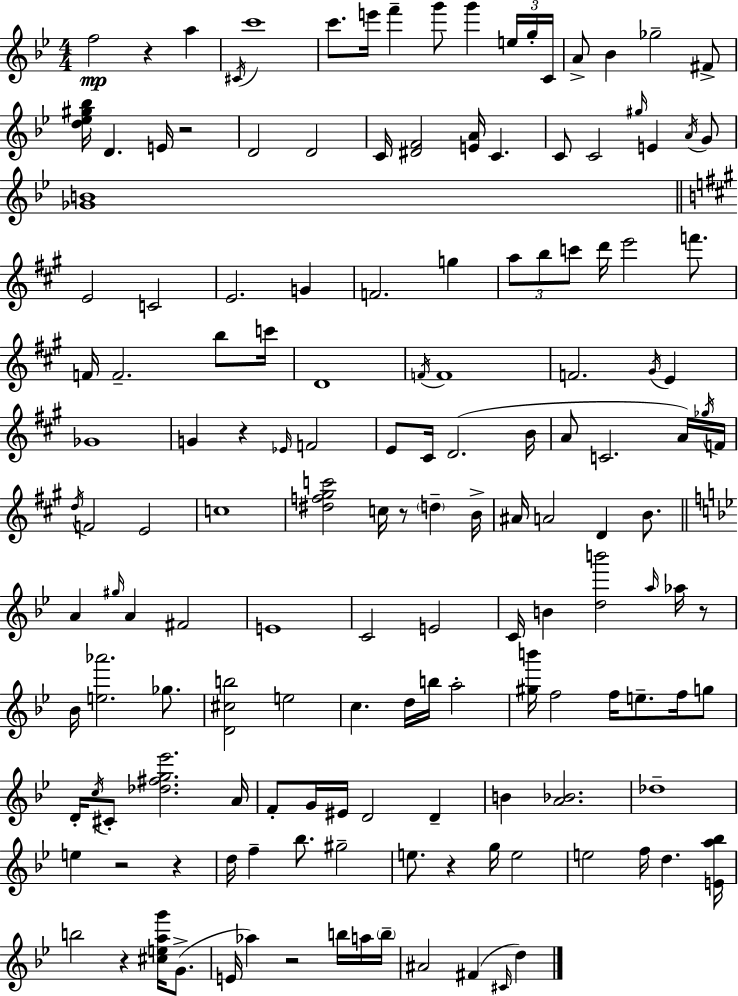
X:1
T:
M:4/4
L:1/8
K:Gm
!mp!f4 z2 a2 | {/^C/2} =c'8 | c'3/2 =e'/2 !tenuto!f'2 g' g'2 (3=e/2 .g/2 C/2 | !accent!A B2 !tenuto!_g4 !accent!^F |
[de^gb]/2 D3 =E/2 z4 | D4 D4 | C/2 [^DF]4 [=EA]/2 C3 | C C4 {^g/2} =E2 {/A/2} =G |
[_G=B]8 ||
K:A
E4 =C4 | E6 =G2 | =F6 =g2 | (3a b =c' d'/2 e'4 =f'3/2 |
=F/2 !tenuto!=F6 b =c'/2 | D8 | {/=F/2} =F8 | =F6 {/G/2} E2 |
_G8 | =G2 z2 {_E/2} =F4 | E C/2 (D6 B/2 | A =C6 A/2) {/_g/2} =F/2 |
{/d/2} =F4 E4 | =c8 | [^d=fg=c']4 =c/2 z !tenuto!=d2 !accent!B/2 | ^A/2 =A4 D2 B3/2 ||
K:Bb
A2 {^g/2} A2 ^F4 | =E8 | C4 =E4 | C/2 =B2 [d=b']4 {a/2} _a/2 z |
B/2 [=e_a']6 _g3/2 | [D^c=b]4 =e4 | c3 d/2 =b/2 .a4 | [^g=b']/2 f4 f/2 !tenuto!=e3/2 f/2 =g |
.D/2 {/c/2} .^C [_d^fge']6 A/2 | .F G/2 ^E/2 D4 !tenuto!D2 | =B2 [A_B]6 | !tenuto!_d8 |
=e2 z4 z2 | d/2 !tenuto!f2 b3/2 !tenuto!^g4 | =e3/2 z2 g/2 =e4 | =e4 f/2 d3 [=Eab]/2 |
=b4 z2 [^c=eag']/2 (!accent!G3/2 | =E/2 _a2) z4 =b/2 =a/2 !tenuto!=b/2 | ^A4 (^F2 {^C/2} d2) |]